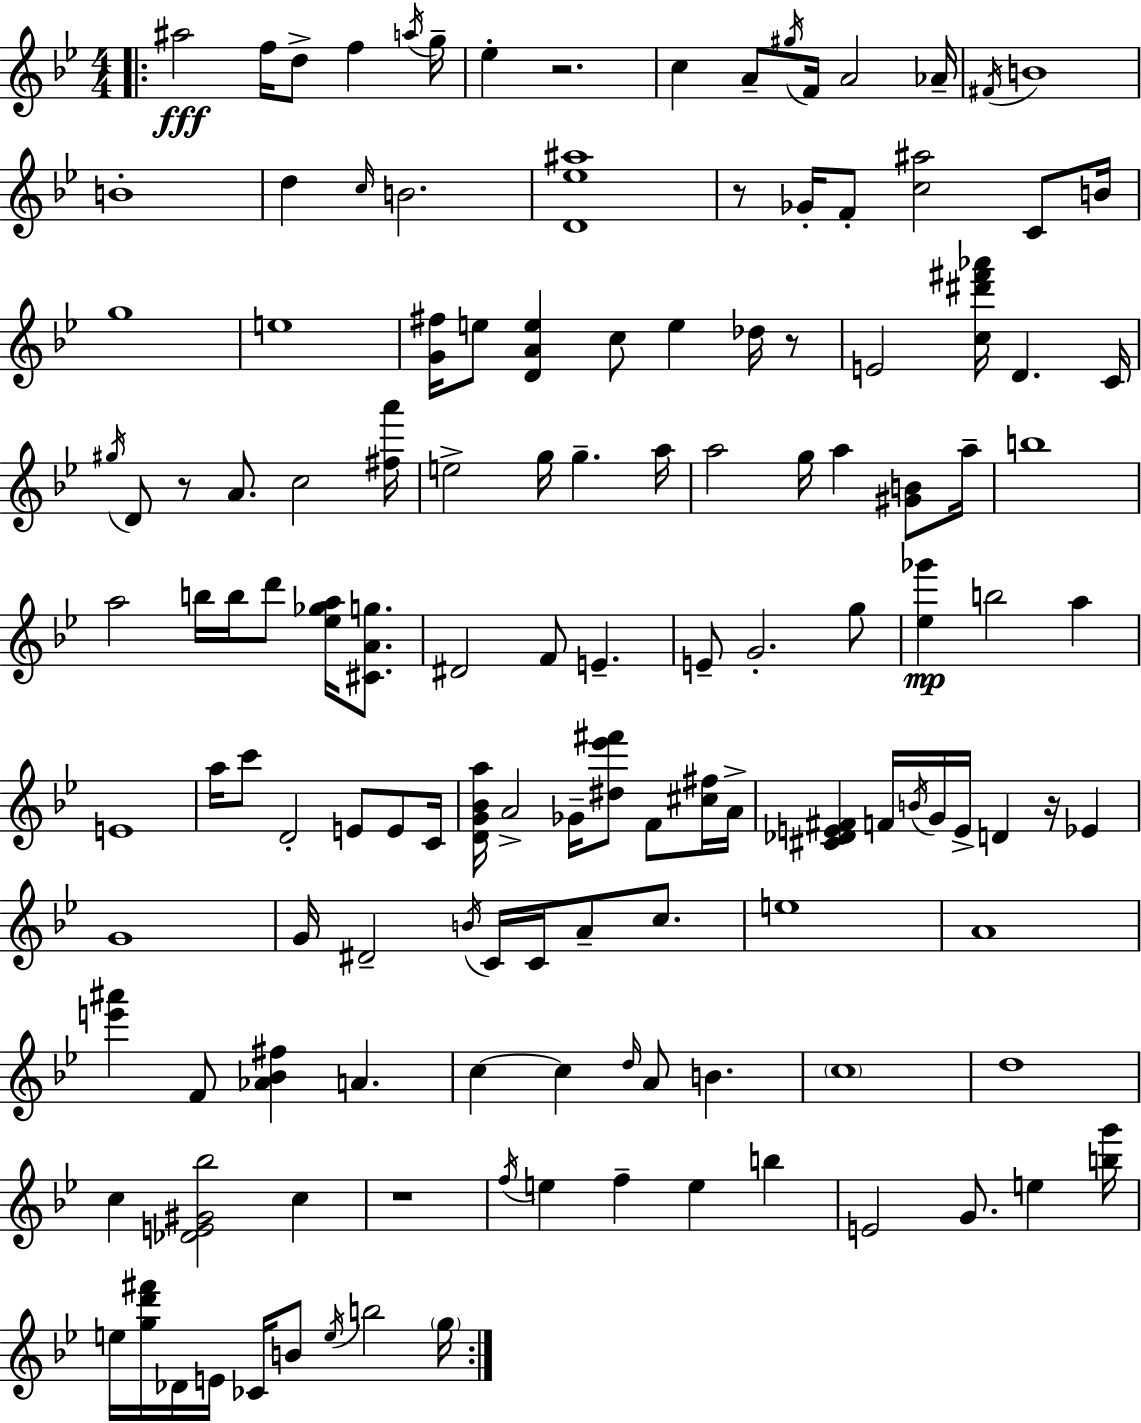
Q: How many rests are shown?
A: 6